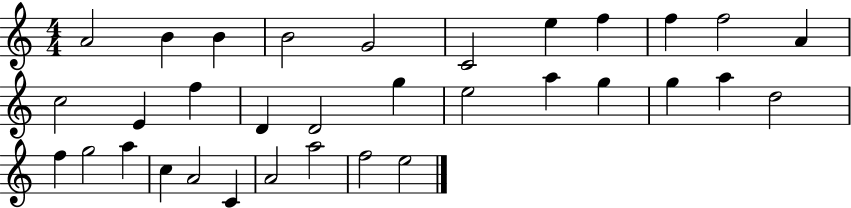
{
  \clef treble
  \numericTimeSignature
  \time 4/4
  \key c \major
  a'2 b'4 b'4 | b'2 g'2 | c'2 e''4 f''4 | f''4 f''2 a'4 | \break c''2 e'4 f''4 | d'4 d'2 g''4 | e''2 a''4 g''4 | g''4 a''4 d''2 | \break f''4 g''2 a''4 | c''4 a'2 c'4 | a'2 a''2 | f''2 e''2 | \break \bar "|."
}